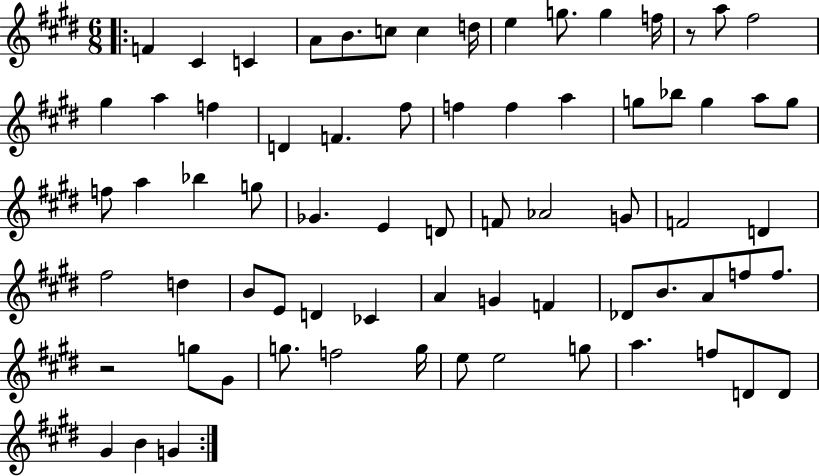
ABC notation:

X:1
T:
M:6/8
L:1/8
K:E
|: =F2 C2 =C2 | A B3/2 =c =c2 =d/2 | e2 =g3/2 =g2 =f/2 | z a f4 |
g2 a2 =f2 | =D2 =F3 ^f | =f2 =f2 a2 | =g _b =g2 a =g |
=f a2 _b2 =g | _G3 E2 =D | =F _A4 =G | =F4 =D2 |
f4 =d2 | B E =D2 _C2 | A2 =G2 =F2 | _D B3/2 A =f =f3/2 |
z4 =g ^G | =g3/2 =f4 =g/2 | e e4 =g | a3 =f =D =D |
G2 B2 =G2 :|